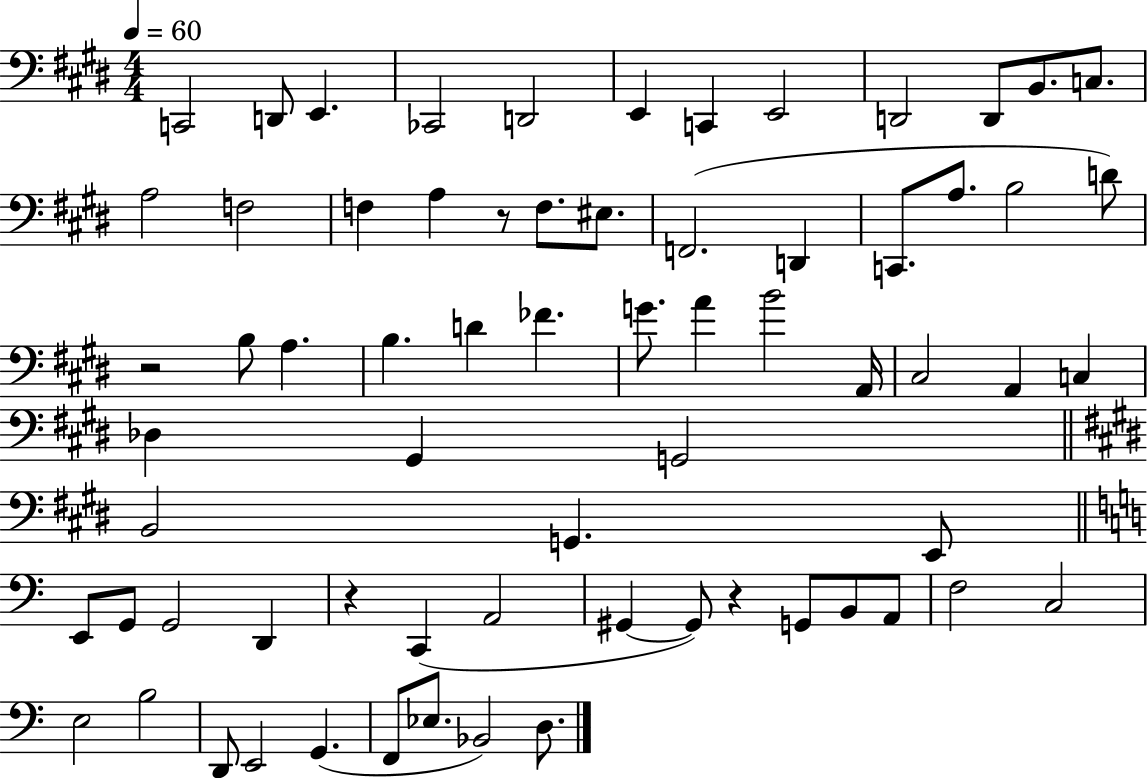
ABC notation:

X:1
T:
M:4/4
L:1/8
Q:1/4=60
K:E clef=bass
=C,,4 =D,, E,,3 | _C,,4 =D,,4 | E,,2 =C,,2 E,,4 | =D,,4 =D,, B,,3/2 =C,3/2 |
A,4 =F,4 | =F,2 A,2 z =F,3/2 ^E,3/2 | (=F,,6 =D,,2 | =C,,3/2 A,3/2 B,4 =D) |
z4 B, A,3 | B,3 =D2 _F3 | =G3/2 A2 B4 A,,/2 | C,4 A,,2 =C,2 |
_D,2 G,,2 =G,,4 ||
K:E clef=bass
B,,4 =G,,3 E,, ||
K:Am clef=bass
E,, G,, G,,4 D,,2 | z2 (C,,2 A,,4 | ^G,,2- ^G,,) z2 =G,, B,, A,, | F,4 C,4 |
E,4 B,4 | D,, E,,4 (G,,3 | F,, _E,3/2 _B,,4) D,3/2 |]